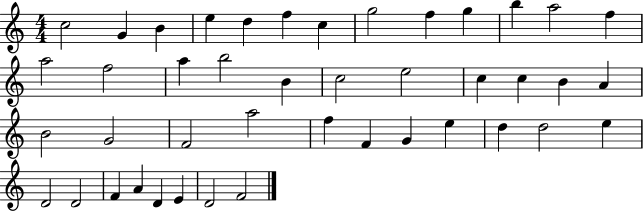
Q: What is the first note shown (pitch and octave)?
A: C5